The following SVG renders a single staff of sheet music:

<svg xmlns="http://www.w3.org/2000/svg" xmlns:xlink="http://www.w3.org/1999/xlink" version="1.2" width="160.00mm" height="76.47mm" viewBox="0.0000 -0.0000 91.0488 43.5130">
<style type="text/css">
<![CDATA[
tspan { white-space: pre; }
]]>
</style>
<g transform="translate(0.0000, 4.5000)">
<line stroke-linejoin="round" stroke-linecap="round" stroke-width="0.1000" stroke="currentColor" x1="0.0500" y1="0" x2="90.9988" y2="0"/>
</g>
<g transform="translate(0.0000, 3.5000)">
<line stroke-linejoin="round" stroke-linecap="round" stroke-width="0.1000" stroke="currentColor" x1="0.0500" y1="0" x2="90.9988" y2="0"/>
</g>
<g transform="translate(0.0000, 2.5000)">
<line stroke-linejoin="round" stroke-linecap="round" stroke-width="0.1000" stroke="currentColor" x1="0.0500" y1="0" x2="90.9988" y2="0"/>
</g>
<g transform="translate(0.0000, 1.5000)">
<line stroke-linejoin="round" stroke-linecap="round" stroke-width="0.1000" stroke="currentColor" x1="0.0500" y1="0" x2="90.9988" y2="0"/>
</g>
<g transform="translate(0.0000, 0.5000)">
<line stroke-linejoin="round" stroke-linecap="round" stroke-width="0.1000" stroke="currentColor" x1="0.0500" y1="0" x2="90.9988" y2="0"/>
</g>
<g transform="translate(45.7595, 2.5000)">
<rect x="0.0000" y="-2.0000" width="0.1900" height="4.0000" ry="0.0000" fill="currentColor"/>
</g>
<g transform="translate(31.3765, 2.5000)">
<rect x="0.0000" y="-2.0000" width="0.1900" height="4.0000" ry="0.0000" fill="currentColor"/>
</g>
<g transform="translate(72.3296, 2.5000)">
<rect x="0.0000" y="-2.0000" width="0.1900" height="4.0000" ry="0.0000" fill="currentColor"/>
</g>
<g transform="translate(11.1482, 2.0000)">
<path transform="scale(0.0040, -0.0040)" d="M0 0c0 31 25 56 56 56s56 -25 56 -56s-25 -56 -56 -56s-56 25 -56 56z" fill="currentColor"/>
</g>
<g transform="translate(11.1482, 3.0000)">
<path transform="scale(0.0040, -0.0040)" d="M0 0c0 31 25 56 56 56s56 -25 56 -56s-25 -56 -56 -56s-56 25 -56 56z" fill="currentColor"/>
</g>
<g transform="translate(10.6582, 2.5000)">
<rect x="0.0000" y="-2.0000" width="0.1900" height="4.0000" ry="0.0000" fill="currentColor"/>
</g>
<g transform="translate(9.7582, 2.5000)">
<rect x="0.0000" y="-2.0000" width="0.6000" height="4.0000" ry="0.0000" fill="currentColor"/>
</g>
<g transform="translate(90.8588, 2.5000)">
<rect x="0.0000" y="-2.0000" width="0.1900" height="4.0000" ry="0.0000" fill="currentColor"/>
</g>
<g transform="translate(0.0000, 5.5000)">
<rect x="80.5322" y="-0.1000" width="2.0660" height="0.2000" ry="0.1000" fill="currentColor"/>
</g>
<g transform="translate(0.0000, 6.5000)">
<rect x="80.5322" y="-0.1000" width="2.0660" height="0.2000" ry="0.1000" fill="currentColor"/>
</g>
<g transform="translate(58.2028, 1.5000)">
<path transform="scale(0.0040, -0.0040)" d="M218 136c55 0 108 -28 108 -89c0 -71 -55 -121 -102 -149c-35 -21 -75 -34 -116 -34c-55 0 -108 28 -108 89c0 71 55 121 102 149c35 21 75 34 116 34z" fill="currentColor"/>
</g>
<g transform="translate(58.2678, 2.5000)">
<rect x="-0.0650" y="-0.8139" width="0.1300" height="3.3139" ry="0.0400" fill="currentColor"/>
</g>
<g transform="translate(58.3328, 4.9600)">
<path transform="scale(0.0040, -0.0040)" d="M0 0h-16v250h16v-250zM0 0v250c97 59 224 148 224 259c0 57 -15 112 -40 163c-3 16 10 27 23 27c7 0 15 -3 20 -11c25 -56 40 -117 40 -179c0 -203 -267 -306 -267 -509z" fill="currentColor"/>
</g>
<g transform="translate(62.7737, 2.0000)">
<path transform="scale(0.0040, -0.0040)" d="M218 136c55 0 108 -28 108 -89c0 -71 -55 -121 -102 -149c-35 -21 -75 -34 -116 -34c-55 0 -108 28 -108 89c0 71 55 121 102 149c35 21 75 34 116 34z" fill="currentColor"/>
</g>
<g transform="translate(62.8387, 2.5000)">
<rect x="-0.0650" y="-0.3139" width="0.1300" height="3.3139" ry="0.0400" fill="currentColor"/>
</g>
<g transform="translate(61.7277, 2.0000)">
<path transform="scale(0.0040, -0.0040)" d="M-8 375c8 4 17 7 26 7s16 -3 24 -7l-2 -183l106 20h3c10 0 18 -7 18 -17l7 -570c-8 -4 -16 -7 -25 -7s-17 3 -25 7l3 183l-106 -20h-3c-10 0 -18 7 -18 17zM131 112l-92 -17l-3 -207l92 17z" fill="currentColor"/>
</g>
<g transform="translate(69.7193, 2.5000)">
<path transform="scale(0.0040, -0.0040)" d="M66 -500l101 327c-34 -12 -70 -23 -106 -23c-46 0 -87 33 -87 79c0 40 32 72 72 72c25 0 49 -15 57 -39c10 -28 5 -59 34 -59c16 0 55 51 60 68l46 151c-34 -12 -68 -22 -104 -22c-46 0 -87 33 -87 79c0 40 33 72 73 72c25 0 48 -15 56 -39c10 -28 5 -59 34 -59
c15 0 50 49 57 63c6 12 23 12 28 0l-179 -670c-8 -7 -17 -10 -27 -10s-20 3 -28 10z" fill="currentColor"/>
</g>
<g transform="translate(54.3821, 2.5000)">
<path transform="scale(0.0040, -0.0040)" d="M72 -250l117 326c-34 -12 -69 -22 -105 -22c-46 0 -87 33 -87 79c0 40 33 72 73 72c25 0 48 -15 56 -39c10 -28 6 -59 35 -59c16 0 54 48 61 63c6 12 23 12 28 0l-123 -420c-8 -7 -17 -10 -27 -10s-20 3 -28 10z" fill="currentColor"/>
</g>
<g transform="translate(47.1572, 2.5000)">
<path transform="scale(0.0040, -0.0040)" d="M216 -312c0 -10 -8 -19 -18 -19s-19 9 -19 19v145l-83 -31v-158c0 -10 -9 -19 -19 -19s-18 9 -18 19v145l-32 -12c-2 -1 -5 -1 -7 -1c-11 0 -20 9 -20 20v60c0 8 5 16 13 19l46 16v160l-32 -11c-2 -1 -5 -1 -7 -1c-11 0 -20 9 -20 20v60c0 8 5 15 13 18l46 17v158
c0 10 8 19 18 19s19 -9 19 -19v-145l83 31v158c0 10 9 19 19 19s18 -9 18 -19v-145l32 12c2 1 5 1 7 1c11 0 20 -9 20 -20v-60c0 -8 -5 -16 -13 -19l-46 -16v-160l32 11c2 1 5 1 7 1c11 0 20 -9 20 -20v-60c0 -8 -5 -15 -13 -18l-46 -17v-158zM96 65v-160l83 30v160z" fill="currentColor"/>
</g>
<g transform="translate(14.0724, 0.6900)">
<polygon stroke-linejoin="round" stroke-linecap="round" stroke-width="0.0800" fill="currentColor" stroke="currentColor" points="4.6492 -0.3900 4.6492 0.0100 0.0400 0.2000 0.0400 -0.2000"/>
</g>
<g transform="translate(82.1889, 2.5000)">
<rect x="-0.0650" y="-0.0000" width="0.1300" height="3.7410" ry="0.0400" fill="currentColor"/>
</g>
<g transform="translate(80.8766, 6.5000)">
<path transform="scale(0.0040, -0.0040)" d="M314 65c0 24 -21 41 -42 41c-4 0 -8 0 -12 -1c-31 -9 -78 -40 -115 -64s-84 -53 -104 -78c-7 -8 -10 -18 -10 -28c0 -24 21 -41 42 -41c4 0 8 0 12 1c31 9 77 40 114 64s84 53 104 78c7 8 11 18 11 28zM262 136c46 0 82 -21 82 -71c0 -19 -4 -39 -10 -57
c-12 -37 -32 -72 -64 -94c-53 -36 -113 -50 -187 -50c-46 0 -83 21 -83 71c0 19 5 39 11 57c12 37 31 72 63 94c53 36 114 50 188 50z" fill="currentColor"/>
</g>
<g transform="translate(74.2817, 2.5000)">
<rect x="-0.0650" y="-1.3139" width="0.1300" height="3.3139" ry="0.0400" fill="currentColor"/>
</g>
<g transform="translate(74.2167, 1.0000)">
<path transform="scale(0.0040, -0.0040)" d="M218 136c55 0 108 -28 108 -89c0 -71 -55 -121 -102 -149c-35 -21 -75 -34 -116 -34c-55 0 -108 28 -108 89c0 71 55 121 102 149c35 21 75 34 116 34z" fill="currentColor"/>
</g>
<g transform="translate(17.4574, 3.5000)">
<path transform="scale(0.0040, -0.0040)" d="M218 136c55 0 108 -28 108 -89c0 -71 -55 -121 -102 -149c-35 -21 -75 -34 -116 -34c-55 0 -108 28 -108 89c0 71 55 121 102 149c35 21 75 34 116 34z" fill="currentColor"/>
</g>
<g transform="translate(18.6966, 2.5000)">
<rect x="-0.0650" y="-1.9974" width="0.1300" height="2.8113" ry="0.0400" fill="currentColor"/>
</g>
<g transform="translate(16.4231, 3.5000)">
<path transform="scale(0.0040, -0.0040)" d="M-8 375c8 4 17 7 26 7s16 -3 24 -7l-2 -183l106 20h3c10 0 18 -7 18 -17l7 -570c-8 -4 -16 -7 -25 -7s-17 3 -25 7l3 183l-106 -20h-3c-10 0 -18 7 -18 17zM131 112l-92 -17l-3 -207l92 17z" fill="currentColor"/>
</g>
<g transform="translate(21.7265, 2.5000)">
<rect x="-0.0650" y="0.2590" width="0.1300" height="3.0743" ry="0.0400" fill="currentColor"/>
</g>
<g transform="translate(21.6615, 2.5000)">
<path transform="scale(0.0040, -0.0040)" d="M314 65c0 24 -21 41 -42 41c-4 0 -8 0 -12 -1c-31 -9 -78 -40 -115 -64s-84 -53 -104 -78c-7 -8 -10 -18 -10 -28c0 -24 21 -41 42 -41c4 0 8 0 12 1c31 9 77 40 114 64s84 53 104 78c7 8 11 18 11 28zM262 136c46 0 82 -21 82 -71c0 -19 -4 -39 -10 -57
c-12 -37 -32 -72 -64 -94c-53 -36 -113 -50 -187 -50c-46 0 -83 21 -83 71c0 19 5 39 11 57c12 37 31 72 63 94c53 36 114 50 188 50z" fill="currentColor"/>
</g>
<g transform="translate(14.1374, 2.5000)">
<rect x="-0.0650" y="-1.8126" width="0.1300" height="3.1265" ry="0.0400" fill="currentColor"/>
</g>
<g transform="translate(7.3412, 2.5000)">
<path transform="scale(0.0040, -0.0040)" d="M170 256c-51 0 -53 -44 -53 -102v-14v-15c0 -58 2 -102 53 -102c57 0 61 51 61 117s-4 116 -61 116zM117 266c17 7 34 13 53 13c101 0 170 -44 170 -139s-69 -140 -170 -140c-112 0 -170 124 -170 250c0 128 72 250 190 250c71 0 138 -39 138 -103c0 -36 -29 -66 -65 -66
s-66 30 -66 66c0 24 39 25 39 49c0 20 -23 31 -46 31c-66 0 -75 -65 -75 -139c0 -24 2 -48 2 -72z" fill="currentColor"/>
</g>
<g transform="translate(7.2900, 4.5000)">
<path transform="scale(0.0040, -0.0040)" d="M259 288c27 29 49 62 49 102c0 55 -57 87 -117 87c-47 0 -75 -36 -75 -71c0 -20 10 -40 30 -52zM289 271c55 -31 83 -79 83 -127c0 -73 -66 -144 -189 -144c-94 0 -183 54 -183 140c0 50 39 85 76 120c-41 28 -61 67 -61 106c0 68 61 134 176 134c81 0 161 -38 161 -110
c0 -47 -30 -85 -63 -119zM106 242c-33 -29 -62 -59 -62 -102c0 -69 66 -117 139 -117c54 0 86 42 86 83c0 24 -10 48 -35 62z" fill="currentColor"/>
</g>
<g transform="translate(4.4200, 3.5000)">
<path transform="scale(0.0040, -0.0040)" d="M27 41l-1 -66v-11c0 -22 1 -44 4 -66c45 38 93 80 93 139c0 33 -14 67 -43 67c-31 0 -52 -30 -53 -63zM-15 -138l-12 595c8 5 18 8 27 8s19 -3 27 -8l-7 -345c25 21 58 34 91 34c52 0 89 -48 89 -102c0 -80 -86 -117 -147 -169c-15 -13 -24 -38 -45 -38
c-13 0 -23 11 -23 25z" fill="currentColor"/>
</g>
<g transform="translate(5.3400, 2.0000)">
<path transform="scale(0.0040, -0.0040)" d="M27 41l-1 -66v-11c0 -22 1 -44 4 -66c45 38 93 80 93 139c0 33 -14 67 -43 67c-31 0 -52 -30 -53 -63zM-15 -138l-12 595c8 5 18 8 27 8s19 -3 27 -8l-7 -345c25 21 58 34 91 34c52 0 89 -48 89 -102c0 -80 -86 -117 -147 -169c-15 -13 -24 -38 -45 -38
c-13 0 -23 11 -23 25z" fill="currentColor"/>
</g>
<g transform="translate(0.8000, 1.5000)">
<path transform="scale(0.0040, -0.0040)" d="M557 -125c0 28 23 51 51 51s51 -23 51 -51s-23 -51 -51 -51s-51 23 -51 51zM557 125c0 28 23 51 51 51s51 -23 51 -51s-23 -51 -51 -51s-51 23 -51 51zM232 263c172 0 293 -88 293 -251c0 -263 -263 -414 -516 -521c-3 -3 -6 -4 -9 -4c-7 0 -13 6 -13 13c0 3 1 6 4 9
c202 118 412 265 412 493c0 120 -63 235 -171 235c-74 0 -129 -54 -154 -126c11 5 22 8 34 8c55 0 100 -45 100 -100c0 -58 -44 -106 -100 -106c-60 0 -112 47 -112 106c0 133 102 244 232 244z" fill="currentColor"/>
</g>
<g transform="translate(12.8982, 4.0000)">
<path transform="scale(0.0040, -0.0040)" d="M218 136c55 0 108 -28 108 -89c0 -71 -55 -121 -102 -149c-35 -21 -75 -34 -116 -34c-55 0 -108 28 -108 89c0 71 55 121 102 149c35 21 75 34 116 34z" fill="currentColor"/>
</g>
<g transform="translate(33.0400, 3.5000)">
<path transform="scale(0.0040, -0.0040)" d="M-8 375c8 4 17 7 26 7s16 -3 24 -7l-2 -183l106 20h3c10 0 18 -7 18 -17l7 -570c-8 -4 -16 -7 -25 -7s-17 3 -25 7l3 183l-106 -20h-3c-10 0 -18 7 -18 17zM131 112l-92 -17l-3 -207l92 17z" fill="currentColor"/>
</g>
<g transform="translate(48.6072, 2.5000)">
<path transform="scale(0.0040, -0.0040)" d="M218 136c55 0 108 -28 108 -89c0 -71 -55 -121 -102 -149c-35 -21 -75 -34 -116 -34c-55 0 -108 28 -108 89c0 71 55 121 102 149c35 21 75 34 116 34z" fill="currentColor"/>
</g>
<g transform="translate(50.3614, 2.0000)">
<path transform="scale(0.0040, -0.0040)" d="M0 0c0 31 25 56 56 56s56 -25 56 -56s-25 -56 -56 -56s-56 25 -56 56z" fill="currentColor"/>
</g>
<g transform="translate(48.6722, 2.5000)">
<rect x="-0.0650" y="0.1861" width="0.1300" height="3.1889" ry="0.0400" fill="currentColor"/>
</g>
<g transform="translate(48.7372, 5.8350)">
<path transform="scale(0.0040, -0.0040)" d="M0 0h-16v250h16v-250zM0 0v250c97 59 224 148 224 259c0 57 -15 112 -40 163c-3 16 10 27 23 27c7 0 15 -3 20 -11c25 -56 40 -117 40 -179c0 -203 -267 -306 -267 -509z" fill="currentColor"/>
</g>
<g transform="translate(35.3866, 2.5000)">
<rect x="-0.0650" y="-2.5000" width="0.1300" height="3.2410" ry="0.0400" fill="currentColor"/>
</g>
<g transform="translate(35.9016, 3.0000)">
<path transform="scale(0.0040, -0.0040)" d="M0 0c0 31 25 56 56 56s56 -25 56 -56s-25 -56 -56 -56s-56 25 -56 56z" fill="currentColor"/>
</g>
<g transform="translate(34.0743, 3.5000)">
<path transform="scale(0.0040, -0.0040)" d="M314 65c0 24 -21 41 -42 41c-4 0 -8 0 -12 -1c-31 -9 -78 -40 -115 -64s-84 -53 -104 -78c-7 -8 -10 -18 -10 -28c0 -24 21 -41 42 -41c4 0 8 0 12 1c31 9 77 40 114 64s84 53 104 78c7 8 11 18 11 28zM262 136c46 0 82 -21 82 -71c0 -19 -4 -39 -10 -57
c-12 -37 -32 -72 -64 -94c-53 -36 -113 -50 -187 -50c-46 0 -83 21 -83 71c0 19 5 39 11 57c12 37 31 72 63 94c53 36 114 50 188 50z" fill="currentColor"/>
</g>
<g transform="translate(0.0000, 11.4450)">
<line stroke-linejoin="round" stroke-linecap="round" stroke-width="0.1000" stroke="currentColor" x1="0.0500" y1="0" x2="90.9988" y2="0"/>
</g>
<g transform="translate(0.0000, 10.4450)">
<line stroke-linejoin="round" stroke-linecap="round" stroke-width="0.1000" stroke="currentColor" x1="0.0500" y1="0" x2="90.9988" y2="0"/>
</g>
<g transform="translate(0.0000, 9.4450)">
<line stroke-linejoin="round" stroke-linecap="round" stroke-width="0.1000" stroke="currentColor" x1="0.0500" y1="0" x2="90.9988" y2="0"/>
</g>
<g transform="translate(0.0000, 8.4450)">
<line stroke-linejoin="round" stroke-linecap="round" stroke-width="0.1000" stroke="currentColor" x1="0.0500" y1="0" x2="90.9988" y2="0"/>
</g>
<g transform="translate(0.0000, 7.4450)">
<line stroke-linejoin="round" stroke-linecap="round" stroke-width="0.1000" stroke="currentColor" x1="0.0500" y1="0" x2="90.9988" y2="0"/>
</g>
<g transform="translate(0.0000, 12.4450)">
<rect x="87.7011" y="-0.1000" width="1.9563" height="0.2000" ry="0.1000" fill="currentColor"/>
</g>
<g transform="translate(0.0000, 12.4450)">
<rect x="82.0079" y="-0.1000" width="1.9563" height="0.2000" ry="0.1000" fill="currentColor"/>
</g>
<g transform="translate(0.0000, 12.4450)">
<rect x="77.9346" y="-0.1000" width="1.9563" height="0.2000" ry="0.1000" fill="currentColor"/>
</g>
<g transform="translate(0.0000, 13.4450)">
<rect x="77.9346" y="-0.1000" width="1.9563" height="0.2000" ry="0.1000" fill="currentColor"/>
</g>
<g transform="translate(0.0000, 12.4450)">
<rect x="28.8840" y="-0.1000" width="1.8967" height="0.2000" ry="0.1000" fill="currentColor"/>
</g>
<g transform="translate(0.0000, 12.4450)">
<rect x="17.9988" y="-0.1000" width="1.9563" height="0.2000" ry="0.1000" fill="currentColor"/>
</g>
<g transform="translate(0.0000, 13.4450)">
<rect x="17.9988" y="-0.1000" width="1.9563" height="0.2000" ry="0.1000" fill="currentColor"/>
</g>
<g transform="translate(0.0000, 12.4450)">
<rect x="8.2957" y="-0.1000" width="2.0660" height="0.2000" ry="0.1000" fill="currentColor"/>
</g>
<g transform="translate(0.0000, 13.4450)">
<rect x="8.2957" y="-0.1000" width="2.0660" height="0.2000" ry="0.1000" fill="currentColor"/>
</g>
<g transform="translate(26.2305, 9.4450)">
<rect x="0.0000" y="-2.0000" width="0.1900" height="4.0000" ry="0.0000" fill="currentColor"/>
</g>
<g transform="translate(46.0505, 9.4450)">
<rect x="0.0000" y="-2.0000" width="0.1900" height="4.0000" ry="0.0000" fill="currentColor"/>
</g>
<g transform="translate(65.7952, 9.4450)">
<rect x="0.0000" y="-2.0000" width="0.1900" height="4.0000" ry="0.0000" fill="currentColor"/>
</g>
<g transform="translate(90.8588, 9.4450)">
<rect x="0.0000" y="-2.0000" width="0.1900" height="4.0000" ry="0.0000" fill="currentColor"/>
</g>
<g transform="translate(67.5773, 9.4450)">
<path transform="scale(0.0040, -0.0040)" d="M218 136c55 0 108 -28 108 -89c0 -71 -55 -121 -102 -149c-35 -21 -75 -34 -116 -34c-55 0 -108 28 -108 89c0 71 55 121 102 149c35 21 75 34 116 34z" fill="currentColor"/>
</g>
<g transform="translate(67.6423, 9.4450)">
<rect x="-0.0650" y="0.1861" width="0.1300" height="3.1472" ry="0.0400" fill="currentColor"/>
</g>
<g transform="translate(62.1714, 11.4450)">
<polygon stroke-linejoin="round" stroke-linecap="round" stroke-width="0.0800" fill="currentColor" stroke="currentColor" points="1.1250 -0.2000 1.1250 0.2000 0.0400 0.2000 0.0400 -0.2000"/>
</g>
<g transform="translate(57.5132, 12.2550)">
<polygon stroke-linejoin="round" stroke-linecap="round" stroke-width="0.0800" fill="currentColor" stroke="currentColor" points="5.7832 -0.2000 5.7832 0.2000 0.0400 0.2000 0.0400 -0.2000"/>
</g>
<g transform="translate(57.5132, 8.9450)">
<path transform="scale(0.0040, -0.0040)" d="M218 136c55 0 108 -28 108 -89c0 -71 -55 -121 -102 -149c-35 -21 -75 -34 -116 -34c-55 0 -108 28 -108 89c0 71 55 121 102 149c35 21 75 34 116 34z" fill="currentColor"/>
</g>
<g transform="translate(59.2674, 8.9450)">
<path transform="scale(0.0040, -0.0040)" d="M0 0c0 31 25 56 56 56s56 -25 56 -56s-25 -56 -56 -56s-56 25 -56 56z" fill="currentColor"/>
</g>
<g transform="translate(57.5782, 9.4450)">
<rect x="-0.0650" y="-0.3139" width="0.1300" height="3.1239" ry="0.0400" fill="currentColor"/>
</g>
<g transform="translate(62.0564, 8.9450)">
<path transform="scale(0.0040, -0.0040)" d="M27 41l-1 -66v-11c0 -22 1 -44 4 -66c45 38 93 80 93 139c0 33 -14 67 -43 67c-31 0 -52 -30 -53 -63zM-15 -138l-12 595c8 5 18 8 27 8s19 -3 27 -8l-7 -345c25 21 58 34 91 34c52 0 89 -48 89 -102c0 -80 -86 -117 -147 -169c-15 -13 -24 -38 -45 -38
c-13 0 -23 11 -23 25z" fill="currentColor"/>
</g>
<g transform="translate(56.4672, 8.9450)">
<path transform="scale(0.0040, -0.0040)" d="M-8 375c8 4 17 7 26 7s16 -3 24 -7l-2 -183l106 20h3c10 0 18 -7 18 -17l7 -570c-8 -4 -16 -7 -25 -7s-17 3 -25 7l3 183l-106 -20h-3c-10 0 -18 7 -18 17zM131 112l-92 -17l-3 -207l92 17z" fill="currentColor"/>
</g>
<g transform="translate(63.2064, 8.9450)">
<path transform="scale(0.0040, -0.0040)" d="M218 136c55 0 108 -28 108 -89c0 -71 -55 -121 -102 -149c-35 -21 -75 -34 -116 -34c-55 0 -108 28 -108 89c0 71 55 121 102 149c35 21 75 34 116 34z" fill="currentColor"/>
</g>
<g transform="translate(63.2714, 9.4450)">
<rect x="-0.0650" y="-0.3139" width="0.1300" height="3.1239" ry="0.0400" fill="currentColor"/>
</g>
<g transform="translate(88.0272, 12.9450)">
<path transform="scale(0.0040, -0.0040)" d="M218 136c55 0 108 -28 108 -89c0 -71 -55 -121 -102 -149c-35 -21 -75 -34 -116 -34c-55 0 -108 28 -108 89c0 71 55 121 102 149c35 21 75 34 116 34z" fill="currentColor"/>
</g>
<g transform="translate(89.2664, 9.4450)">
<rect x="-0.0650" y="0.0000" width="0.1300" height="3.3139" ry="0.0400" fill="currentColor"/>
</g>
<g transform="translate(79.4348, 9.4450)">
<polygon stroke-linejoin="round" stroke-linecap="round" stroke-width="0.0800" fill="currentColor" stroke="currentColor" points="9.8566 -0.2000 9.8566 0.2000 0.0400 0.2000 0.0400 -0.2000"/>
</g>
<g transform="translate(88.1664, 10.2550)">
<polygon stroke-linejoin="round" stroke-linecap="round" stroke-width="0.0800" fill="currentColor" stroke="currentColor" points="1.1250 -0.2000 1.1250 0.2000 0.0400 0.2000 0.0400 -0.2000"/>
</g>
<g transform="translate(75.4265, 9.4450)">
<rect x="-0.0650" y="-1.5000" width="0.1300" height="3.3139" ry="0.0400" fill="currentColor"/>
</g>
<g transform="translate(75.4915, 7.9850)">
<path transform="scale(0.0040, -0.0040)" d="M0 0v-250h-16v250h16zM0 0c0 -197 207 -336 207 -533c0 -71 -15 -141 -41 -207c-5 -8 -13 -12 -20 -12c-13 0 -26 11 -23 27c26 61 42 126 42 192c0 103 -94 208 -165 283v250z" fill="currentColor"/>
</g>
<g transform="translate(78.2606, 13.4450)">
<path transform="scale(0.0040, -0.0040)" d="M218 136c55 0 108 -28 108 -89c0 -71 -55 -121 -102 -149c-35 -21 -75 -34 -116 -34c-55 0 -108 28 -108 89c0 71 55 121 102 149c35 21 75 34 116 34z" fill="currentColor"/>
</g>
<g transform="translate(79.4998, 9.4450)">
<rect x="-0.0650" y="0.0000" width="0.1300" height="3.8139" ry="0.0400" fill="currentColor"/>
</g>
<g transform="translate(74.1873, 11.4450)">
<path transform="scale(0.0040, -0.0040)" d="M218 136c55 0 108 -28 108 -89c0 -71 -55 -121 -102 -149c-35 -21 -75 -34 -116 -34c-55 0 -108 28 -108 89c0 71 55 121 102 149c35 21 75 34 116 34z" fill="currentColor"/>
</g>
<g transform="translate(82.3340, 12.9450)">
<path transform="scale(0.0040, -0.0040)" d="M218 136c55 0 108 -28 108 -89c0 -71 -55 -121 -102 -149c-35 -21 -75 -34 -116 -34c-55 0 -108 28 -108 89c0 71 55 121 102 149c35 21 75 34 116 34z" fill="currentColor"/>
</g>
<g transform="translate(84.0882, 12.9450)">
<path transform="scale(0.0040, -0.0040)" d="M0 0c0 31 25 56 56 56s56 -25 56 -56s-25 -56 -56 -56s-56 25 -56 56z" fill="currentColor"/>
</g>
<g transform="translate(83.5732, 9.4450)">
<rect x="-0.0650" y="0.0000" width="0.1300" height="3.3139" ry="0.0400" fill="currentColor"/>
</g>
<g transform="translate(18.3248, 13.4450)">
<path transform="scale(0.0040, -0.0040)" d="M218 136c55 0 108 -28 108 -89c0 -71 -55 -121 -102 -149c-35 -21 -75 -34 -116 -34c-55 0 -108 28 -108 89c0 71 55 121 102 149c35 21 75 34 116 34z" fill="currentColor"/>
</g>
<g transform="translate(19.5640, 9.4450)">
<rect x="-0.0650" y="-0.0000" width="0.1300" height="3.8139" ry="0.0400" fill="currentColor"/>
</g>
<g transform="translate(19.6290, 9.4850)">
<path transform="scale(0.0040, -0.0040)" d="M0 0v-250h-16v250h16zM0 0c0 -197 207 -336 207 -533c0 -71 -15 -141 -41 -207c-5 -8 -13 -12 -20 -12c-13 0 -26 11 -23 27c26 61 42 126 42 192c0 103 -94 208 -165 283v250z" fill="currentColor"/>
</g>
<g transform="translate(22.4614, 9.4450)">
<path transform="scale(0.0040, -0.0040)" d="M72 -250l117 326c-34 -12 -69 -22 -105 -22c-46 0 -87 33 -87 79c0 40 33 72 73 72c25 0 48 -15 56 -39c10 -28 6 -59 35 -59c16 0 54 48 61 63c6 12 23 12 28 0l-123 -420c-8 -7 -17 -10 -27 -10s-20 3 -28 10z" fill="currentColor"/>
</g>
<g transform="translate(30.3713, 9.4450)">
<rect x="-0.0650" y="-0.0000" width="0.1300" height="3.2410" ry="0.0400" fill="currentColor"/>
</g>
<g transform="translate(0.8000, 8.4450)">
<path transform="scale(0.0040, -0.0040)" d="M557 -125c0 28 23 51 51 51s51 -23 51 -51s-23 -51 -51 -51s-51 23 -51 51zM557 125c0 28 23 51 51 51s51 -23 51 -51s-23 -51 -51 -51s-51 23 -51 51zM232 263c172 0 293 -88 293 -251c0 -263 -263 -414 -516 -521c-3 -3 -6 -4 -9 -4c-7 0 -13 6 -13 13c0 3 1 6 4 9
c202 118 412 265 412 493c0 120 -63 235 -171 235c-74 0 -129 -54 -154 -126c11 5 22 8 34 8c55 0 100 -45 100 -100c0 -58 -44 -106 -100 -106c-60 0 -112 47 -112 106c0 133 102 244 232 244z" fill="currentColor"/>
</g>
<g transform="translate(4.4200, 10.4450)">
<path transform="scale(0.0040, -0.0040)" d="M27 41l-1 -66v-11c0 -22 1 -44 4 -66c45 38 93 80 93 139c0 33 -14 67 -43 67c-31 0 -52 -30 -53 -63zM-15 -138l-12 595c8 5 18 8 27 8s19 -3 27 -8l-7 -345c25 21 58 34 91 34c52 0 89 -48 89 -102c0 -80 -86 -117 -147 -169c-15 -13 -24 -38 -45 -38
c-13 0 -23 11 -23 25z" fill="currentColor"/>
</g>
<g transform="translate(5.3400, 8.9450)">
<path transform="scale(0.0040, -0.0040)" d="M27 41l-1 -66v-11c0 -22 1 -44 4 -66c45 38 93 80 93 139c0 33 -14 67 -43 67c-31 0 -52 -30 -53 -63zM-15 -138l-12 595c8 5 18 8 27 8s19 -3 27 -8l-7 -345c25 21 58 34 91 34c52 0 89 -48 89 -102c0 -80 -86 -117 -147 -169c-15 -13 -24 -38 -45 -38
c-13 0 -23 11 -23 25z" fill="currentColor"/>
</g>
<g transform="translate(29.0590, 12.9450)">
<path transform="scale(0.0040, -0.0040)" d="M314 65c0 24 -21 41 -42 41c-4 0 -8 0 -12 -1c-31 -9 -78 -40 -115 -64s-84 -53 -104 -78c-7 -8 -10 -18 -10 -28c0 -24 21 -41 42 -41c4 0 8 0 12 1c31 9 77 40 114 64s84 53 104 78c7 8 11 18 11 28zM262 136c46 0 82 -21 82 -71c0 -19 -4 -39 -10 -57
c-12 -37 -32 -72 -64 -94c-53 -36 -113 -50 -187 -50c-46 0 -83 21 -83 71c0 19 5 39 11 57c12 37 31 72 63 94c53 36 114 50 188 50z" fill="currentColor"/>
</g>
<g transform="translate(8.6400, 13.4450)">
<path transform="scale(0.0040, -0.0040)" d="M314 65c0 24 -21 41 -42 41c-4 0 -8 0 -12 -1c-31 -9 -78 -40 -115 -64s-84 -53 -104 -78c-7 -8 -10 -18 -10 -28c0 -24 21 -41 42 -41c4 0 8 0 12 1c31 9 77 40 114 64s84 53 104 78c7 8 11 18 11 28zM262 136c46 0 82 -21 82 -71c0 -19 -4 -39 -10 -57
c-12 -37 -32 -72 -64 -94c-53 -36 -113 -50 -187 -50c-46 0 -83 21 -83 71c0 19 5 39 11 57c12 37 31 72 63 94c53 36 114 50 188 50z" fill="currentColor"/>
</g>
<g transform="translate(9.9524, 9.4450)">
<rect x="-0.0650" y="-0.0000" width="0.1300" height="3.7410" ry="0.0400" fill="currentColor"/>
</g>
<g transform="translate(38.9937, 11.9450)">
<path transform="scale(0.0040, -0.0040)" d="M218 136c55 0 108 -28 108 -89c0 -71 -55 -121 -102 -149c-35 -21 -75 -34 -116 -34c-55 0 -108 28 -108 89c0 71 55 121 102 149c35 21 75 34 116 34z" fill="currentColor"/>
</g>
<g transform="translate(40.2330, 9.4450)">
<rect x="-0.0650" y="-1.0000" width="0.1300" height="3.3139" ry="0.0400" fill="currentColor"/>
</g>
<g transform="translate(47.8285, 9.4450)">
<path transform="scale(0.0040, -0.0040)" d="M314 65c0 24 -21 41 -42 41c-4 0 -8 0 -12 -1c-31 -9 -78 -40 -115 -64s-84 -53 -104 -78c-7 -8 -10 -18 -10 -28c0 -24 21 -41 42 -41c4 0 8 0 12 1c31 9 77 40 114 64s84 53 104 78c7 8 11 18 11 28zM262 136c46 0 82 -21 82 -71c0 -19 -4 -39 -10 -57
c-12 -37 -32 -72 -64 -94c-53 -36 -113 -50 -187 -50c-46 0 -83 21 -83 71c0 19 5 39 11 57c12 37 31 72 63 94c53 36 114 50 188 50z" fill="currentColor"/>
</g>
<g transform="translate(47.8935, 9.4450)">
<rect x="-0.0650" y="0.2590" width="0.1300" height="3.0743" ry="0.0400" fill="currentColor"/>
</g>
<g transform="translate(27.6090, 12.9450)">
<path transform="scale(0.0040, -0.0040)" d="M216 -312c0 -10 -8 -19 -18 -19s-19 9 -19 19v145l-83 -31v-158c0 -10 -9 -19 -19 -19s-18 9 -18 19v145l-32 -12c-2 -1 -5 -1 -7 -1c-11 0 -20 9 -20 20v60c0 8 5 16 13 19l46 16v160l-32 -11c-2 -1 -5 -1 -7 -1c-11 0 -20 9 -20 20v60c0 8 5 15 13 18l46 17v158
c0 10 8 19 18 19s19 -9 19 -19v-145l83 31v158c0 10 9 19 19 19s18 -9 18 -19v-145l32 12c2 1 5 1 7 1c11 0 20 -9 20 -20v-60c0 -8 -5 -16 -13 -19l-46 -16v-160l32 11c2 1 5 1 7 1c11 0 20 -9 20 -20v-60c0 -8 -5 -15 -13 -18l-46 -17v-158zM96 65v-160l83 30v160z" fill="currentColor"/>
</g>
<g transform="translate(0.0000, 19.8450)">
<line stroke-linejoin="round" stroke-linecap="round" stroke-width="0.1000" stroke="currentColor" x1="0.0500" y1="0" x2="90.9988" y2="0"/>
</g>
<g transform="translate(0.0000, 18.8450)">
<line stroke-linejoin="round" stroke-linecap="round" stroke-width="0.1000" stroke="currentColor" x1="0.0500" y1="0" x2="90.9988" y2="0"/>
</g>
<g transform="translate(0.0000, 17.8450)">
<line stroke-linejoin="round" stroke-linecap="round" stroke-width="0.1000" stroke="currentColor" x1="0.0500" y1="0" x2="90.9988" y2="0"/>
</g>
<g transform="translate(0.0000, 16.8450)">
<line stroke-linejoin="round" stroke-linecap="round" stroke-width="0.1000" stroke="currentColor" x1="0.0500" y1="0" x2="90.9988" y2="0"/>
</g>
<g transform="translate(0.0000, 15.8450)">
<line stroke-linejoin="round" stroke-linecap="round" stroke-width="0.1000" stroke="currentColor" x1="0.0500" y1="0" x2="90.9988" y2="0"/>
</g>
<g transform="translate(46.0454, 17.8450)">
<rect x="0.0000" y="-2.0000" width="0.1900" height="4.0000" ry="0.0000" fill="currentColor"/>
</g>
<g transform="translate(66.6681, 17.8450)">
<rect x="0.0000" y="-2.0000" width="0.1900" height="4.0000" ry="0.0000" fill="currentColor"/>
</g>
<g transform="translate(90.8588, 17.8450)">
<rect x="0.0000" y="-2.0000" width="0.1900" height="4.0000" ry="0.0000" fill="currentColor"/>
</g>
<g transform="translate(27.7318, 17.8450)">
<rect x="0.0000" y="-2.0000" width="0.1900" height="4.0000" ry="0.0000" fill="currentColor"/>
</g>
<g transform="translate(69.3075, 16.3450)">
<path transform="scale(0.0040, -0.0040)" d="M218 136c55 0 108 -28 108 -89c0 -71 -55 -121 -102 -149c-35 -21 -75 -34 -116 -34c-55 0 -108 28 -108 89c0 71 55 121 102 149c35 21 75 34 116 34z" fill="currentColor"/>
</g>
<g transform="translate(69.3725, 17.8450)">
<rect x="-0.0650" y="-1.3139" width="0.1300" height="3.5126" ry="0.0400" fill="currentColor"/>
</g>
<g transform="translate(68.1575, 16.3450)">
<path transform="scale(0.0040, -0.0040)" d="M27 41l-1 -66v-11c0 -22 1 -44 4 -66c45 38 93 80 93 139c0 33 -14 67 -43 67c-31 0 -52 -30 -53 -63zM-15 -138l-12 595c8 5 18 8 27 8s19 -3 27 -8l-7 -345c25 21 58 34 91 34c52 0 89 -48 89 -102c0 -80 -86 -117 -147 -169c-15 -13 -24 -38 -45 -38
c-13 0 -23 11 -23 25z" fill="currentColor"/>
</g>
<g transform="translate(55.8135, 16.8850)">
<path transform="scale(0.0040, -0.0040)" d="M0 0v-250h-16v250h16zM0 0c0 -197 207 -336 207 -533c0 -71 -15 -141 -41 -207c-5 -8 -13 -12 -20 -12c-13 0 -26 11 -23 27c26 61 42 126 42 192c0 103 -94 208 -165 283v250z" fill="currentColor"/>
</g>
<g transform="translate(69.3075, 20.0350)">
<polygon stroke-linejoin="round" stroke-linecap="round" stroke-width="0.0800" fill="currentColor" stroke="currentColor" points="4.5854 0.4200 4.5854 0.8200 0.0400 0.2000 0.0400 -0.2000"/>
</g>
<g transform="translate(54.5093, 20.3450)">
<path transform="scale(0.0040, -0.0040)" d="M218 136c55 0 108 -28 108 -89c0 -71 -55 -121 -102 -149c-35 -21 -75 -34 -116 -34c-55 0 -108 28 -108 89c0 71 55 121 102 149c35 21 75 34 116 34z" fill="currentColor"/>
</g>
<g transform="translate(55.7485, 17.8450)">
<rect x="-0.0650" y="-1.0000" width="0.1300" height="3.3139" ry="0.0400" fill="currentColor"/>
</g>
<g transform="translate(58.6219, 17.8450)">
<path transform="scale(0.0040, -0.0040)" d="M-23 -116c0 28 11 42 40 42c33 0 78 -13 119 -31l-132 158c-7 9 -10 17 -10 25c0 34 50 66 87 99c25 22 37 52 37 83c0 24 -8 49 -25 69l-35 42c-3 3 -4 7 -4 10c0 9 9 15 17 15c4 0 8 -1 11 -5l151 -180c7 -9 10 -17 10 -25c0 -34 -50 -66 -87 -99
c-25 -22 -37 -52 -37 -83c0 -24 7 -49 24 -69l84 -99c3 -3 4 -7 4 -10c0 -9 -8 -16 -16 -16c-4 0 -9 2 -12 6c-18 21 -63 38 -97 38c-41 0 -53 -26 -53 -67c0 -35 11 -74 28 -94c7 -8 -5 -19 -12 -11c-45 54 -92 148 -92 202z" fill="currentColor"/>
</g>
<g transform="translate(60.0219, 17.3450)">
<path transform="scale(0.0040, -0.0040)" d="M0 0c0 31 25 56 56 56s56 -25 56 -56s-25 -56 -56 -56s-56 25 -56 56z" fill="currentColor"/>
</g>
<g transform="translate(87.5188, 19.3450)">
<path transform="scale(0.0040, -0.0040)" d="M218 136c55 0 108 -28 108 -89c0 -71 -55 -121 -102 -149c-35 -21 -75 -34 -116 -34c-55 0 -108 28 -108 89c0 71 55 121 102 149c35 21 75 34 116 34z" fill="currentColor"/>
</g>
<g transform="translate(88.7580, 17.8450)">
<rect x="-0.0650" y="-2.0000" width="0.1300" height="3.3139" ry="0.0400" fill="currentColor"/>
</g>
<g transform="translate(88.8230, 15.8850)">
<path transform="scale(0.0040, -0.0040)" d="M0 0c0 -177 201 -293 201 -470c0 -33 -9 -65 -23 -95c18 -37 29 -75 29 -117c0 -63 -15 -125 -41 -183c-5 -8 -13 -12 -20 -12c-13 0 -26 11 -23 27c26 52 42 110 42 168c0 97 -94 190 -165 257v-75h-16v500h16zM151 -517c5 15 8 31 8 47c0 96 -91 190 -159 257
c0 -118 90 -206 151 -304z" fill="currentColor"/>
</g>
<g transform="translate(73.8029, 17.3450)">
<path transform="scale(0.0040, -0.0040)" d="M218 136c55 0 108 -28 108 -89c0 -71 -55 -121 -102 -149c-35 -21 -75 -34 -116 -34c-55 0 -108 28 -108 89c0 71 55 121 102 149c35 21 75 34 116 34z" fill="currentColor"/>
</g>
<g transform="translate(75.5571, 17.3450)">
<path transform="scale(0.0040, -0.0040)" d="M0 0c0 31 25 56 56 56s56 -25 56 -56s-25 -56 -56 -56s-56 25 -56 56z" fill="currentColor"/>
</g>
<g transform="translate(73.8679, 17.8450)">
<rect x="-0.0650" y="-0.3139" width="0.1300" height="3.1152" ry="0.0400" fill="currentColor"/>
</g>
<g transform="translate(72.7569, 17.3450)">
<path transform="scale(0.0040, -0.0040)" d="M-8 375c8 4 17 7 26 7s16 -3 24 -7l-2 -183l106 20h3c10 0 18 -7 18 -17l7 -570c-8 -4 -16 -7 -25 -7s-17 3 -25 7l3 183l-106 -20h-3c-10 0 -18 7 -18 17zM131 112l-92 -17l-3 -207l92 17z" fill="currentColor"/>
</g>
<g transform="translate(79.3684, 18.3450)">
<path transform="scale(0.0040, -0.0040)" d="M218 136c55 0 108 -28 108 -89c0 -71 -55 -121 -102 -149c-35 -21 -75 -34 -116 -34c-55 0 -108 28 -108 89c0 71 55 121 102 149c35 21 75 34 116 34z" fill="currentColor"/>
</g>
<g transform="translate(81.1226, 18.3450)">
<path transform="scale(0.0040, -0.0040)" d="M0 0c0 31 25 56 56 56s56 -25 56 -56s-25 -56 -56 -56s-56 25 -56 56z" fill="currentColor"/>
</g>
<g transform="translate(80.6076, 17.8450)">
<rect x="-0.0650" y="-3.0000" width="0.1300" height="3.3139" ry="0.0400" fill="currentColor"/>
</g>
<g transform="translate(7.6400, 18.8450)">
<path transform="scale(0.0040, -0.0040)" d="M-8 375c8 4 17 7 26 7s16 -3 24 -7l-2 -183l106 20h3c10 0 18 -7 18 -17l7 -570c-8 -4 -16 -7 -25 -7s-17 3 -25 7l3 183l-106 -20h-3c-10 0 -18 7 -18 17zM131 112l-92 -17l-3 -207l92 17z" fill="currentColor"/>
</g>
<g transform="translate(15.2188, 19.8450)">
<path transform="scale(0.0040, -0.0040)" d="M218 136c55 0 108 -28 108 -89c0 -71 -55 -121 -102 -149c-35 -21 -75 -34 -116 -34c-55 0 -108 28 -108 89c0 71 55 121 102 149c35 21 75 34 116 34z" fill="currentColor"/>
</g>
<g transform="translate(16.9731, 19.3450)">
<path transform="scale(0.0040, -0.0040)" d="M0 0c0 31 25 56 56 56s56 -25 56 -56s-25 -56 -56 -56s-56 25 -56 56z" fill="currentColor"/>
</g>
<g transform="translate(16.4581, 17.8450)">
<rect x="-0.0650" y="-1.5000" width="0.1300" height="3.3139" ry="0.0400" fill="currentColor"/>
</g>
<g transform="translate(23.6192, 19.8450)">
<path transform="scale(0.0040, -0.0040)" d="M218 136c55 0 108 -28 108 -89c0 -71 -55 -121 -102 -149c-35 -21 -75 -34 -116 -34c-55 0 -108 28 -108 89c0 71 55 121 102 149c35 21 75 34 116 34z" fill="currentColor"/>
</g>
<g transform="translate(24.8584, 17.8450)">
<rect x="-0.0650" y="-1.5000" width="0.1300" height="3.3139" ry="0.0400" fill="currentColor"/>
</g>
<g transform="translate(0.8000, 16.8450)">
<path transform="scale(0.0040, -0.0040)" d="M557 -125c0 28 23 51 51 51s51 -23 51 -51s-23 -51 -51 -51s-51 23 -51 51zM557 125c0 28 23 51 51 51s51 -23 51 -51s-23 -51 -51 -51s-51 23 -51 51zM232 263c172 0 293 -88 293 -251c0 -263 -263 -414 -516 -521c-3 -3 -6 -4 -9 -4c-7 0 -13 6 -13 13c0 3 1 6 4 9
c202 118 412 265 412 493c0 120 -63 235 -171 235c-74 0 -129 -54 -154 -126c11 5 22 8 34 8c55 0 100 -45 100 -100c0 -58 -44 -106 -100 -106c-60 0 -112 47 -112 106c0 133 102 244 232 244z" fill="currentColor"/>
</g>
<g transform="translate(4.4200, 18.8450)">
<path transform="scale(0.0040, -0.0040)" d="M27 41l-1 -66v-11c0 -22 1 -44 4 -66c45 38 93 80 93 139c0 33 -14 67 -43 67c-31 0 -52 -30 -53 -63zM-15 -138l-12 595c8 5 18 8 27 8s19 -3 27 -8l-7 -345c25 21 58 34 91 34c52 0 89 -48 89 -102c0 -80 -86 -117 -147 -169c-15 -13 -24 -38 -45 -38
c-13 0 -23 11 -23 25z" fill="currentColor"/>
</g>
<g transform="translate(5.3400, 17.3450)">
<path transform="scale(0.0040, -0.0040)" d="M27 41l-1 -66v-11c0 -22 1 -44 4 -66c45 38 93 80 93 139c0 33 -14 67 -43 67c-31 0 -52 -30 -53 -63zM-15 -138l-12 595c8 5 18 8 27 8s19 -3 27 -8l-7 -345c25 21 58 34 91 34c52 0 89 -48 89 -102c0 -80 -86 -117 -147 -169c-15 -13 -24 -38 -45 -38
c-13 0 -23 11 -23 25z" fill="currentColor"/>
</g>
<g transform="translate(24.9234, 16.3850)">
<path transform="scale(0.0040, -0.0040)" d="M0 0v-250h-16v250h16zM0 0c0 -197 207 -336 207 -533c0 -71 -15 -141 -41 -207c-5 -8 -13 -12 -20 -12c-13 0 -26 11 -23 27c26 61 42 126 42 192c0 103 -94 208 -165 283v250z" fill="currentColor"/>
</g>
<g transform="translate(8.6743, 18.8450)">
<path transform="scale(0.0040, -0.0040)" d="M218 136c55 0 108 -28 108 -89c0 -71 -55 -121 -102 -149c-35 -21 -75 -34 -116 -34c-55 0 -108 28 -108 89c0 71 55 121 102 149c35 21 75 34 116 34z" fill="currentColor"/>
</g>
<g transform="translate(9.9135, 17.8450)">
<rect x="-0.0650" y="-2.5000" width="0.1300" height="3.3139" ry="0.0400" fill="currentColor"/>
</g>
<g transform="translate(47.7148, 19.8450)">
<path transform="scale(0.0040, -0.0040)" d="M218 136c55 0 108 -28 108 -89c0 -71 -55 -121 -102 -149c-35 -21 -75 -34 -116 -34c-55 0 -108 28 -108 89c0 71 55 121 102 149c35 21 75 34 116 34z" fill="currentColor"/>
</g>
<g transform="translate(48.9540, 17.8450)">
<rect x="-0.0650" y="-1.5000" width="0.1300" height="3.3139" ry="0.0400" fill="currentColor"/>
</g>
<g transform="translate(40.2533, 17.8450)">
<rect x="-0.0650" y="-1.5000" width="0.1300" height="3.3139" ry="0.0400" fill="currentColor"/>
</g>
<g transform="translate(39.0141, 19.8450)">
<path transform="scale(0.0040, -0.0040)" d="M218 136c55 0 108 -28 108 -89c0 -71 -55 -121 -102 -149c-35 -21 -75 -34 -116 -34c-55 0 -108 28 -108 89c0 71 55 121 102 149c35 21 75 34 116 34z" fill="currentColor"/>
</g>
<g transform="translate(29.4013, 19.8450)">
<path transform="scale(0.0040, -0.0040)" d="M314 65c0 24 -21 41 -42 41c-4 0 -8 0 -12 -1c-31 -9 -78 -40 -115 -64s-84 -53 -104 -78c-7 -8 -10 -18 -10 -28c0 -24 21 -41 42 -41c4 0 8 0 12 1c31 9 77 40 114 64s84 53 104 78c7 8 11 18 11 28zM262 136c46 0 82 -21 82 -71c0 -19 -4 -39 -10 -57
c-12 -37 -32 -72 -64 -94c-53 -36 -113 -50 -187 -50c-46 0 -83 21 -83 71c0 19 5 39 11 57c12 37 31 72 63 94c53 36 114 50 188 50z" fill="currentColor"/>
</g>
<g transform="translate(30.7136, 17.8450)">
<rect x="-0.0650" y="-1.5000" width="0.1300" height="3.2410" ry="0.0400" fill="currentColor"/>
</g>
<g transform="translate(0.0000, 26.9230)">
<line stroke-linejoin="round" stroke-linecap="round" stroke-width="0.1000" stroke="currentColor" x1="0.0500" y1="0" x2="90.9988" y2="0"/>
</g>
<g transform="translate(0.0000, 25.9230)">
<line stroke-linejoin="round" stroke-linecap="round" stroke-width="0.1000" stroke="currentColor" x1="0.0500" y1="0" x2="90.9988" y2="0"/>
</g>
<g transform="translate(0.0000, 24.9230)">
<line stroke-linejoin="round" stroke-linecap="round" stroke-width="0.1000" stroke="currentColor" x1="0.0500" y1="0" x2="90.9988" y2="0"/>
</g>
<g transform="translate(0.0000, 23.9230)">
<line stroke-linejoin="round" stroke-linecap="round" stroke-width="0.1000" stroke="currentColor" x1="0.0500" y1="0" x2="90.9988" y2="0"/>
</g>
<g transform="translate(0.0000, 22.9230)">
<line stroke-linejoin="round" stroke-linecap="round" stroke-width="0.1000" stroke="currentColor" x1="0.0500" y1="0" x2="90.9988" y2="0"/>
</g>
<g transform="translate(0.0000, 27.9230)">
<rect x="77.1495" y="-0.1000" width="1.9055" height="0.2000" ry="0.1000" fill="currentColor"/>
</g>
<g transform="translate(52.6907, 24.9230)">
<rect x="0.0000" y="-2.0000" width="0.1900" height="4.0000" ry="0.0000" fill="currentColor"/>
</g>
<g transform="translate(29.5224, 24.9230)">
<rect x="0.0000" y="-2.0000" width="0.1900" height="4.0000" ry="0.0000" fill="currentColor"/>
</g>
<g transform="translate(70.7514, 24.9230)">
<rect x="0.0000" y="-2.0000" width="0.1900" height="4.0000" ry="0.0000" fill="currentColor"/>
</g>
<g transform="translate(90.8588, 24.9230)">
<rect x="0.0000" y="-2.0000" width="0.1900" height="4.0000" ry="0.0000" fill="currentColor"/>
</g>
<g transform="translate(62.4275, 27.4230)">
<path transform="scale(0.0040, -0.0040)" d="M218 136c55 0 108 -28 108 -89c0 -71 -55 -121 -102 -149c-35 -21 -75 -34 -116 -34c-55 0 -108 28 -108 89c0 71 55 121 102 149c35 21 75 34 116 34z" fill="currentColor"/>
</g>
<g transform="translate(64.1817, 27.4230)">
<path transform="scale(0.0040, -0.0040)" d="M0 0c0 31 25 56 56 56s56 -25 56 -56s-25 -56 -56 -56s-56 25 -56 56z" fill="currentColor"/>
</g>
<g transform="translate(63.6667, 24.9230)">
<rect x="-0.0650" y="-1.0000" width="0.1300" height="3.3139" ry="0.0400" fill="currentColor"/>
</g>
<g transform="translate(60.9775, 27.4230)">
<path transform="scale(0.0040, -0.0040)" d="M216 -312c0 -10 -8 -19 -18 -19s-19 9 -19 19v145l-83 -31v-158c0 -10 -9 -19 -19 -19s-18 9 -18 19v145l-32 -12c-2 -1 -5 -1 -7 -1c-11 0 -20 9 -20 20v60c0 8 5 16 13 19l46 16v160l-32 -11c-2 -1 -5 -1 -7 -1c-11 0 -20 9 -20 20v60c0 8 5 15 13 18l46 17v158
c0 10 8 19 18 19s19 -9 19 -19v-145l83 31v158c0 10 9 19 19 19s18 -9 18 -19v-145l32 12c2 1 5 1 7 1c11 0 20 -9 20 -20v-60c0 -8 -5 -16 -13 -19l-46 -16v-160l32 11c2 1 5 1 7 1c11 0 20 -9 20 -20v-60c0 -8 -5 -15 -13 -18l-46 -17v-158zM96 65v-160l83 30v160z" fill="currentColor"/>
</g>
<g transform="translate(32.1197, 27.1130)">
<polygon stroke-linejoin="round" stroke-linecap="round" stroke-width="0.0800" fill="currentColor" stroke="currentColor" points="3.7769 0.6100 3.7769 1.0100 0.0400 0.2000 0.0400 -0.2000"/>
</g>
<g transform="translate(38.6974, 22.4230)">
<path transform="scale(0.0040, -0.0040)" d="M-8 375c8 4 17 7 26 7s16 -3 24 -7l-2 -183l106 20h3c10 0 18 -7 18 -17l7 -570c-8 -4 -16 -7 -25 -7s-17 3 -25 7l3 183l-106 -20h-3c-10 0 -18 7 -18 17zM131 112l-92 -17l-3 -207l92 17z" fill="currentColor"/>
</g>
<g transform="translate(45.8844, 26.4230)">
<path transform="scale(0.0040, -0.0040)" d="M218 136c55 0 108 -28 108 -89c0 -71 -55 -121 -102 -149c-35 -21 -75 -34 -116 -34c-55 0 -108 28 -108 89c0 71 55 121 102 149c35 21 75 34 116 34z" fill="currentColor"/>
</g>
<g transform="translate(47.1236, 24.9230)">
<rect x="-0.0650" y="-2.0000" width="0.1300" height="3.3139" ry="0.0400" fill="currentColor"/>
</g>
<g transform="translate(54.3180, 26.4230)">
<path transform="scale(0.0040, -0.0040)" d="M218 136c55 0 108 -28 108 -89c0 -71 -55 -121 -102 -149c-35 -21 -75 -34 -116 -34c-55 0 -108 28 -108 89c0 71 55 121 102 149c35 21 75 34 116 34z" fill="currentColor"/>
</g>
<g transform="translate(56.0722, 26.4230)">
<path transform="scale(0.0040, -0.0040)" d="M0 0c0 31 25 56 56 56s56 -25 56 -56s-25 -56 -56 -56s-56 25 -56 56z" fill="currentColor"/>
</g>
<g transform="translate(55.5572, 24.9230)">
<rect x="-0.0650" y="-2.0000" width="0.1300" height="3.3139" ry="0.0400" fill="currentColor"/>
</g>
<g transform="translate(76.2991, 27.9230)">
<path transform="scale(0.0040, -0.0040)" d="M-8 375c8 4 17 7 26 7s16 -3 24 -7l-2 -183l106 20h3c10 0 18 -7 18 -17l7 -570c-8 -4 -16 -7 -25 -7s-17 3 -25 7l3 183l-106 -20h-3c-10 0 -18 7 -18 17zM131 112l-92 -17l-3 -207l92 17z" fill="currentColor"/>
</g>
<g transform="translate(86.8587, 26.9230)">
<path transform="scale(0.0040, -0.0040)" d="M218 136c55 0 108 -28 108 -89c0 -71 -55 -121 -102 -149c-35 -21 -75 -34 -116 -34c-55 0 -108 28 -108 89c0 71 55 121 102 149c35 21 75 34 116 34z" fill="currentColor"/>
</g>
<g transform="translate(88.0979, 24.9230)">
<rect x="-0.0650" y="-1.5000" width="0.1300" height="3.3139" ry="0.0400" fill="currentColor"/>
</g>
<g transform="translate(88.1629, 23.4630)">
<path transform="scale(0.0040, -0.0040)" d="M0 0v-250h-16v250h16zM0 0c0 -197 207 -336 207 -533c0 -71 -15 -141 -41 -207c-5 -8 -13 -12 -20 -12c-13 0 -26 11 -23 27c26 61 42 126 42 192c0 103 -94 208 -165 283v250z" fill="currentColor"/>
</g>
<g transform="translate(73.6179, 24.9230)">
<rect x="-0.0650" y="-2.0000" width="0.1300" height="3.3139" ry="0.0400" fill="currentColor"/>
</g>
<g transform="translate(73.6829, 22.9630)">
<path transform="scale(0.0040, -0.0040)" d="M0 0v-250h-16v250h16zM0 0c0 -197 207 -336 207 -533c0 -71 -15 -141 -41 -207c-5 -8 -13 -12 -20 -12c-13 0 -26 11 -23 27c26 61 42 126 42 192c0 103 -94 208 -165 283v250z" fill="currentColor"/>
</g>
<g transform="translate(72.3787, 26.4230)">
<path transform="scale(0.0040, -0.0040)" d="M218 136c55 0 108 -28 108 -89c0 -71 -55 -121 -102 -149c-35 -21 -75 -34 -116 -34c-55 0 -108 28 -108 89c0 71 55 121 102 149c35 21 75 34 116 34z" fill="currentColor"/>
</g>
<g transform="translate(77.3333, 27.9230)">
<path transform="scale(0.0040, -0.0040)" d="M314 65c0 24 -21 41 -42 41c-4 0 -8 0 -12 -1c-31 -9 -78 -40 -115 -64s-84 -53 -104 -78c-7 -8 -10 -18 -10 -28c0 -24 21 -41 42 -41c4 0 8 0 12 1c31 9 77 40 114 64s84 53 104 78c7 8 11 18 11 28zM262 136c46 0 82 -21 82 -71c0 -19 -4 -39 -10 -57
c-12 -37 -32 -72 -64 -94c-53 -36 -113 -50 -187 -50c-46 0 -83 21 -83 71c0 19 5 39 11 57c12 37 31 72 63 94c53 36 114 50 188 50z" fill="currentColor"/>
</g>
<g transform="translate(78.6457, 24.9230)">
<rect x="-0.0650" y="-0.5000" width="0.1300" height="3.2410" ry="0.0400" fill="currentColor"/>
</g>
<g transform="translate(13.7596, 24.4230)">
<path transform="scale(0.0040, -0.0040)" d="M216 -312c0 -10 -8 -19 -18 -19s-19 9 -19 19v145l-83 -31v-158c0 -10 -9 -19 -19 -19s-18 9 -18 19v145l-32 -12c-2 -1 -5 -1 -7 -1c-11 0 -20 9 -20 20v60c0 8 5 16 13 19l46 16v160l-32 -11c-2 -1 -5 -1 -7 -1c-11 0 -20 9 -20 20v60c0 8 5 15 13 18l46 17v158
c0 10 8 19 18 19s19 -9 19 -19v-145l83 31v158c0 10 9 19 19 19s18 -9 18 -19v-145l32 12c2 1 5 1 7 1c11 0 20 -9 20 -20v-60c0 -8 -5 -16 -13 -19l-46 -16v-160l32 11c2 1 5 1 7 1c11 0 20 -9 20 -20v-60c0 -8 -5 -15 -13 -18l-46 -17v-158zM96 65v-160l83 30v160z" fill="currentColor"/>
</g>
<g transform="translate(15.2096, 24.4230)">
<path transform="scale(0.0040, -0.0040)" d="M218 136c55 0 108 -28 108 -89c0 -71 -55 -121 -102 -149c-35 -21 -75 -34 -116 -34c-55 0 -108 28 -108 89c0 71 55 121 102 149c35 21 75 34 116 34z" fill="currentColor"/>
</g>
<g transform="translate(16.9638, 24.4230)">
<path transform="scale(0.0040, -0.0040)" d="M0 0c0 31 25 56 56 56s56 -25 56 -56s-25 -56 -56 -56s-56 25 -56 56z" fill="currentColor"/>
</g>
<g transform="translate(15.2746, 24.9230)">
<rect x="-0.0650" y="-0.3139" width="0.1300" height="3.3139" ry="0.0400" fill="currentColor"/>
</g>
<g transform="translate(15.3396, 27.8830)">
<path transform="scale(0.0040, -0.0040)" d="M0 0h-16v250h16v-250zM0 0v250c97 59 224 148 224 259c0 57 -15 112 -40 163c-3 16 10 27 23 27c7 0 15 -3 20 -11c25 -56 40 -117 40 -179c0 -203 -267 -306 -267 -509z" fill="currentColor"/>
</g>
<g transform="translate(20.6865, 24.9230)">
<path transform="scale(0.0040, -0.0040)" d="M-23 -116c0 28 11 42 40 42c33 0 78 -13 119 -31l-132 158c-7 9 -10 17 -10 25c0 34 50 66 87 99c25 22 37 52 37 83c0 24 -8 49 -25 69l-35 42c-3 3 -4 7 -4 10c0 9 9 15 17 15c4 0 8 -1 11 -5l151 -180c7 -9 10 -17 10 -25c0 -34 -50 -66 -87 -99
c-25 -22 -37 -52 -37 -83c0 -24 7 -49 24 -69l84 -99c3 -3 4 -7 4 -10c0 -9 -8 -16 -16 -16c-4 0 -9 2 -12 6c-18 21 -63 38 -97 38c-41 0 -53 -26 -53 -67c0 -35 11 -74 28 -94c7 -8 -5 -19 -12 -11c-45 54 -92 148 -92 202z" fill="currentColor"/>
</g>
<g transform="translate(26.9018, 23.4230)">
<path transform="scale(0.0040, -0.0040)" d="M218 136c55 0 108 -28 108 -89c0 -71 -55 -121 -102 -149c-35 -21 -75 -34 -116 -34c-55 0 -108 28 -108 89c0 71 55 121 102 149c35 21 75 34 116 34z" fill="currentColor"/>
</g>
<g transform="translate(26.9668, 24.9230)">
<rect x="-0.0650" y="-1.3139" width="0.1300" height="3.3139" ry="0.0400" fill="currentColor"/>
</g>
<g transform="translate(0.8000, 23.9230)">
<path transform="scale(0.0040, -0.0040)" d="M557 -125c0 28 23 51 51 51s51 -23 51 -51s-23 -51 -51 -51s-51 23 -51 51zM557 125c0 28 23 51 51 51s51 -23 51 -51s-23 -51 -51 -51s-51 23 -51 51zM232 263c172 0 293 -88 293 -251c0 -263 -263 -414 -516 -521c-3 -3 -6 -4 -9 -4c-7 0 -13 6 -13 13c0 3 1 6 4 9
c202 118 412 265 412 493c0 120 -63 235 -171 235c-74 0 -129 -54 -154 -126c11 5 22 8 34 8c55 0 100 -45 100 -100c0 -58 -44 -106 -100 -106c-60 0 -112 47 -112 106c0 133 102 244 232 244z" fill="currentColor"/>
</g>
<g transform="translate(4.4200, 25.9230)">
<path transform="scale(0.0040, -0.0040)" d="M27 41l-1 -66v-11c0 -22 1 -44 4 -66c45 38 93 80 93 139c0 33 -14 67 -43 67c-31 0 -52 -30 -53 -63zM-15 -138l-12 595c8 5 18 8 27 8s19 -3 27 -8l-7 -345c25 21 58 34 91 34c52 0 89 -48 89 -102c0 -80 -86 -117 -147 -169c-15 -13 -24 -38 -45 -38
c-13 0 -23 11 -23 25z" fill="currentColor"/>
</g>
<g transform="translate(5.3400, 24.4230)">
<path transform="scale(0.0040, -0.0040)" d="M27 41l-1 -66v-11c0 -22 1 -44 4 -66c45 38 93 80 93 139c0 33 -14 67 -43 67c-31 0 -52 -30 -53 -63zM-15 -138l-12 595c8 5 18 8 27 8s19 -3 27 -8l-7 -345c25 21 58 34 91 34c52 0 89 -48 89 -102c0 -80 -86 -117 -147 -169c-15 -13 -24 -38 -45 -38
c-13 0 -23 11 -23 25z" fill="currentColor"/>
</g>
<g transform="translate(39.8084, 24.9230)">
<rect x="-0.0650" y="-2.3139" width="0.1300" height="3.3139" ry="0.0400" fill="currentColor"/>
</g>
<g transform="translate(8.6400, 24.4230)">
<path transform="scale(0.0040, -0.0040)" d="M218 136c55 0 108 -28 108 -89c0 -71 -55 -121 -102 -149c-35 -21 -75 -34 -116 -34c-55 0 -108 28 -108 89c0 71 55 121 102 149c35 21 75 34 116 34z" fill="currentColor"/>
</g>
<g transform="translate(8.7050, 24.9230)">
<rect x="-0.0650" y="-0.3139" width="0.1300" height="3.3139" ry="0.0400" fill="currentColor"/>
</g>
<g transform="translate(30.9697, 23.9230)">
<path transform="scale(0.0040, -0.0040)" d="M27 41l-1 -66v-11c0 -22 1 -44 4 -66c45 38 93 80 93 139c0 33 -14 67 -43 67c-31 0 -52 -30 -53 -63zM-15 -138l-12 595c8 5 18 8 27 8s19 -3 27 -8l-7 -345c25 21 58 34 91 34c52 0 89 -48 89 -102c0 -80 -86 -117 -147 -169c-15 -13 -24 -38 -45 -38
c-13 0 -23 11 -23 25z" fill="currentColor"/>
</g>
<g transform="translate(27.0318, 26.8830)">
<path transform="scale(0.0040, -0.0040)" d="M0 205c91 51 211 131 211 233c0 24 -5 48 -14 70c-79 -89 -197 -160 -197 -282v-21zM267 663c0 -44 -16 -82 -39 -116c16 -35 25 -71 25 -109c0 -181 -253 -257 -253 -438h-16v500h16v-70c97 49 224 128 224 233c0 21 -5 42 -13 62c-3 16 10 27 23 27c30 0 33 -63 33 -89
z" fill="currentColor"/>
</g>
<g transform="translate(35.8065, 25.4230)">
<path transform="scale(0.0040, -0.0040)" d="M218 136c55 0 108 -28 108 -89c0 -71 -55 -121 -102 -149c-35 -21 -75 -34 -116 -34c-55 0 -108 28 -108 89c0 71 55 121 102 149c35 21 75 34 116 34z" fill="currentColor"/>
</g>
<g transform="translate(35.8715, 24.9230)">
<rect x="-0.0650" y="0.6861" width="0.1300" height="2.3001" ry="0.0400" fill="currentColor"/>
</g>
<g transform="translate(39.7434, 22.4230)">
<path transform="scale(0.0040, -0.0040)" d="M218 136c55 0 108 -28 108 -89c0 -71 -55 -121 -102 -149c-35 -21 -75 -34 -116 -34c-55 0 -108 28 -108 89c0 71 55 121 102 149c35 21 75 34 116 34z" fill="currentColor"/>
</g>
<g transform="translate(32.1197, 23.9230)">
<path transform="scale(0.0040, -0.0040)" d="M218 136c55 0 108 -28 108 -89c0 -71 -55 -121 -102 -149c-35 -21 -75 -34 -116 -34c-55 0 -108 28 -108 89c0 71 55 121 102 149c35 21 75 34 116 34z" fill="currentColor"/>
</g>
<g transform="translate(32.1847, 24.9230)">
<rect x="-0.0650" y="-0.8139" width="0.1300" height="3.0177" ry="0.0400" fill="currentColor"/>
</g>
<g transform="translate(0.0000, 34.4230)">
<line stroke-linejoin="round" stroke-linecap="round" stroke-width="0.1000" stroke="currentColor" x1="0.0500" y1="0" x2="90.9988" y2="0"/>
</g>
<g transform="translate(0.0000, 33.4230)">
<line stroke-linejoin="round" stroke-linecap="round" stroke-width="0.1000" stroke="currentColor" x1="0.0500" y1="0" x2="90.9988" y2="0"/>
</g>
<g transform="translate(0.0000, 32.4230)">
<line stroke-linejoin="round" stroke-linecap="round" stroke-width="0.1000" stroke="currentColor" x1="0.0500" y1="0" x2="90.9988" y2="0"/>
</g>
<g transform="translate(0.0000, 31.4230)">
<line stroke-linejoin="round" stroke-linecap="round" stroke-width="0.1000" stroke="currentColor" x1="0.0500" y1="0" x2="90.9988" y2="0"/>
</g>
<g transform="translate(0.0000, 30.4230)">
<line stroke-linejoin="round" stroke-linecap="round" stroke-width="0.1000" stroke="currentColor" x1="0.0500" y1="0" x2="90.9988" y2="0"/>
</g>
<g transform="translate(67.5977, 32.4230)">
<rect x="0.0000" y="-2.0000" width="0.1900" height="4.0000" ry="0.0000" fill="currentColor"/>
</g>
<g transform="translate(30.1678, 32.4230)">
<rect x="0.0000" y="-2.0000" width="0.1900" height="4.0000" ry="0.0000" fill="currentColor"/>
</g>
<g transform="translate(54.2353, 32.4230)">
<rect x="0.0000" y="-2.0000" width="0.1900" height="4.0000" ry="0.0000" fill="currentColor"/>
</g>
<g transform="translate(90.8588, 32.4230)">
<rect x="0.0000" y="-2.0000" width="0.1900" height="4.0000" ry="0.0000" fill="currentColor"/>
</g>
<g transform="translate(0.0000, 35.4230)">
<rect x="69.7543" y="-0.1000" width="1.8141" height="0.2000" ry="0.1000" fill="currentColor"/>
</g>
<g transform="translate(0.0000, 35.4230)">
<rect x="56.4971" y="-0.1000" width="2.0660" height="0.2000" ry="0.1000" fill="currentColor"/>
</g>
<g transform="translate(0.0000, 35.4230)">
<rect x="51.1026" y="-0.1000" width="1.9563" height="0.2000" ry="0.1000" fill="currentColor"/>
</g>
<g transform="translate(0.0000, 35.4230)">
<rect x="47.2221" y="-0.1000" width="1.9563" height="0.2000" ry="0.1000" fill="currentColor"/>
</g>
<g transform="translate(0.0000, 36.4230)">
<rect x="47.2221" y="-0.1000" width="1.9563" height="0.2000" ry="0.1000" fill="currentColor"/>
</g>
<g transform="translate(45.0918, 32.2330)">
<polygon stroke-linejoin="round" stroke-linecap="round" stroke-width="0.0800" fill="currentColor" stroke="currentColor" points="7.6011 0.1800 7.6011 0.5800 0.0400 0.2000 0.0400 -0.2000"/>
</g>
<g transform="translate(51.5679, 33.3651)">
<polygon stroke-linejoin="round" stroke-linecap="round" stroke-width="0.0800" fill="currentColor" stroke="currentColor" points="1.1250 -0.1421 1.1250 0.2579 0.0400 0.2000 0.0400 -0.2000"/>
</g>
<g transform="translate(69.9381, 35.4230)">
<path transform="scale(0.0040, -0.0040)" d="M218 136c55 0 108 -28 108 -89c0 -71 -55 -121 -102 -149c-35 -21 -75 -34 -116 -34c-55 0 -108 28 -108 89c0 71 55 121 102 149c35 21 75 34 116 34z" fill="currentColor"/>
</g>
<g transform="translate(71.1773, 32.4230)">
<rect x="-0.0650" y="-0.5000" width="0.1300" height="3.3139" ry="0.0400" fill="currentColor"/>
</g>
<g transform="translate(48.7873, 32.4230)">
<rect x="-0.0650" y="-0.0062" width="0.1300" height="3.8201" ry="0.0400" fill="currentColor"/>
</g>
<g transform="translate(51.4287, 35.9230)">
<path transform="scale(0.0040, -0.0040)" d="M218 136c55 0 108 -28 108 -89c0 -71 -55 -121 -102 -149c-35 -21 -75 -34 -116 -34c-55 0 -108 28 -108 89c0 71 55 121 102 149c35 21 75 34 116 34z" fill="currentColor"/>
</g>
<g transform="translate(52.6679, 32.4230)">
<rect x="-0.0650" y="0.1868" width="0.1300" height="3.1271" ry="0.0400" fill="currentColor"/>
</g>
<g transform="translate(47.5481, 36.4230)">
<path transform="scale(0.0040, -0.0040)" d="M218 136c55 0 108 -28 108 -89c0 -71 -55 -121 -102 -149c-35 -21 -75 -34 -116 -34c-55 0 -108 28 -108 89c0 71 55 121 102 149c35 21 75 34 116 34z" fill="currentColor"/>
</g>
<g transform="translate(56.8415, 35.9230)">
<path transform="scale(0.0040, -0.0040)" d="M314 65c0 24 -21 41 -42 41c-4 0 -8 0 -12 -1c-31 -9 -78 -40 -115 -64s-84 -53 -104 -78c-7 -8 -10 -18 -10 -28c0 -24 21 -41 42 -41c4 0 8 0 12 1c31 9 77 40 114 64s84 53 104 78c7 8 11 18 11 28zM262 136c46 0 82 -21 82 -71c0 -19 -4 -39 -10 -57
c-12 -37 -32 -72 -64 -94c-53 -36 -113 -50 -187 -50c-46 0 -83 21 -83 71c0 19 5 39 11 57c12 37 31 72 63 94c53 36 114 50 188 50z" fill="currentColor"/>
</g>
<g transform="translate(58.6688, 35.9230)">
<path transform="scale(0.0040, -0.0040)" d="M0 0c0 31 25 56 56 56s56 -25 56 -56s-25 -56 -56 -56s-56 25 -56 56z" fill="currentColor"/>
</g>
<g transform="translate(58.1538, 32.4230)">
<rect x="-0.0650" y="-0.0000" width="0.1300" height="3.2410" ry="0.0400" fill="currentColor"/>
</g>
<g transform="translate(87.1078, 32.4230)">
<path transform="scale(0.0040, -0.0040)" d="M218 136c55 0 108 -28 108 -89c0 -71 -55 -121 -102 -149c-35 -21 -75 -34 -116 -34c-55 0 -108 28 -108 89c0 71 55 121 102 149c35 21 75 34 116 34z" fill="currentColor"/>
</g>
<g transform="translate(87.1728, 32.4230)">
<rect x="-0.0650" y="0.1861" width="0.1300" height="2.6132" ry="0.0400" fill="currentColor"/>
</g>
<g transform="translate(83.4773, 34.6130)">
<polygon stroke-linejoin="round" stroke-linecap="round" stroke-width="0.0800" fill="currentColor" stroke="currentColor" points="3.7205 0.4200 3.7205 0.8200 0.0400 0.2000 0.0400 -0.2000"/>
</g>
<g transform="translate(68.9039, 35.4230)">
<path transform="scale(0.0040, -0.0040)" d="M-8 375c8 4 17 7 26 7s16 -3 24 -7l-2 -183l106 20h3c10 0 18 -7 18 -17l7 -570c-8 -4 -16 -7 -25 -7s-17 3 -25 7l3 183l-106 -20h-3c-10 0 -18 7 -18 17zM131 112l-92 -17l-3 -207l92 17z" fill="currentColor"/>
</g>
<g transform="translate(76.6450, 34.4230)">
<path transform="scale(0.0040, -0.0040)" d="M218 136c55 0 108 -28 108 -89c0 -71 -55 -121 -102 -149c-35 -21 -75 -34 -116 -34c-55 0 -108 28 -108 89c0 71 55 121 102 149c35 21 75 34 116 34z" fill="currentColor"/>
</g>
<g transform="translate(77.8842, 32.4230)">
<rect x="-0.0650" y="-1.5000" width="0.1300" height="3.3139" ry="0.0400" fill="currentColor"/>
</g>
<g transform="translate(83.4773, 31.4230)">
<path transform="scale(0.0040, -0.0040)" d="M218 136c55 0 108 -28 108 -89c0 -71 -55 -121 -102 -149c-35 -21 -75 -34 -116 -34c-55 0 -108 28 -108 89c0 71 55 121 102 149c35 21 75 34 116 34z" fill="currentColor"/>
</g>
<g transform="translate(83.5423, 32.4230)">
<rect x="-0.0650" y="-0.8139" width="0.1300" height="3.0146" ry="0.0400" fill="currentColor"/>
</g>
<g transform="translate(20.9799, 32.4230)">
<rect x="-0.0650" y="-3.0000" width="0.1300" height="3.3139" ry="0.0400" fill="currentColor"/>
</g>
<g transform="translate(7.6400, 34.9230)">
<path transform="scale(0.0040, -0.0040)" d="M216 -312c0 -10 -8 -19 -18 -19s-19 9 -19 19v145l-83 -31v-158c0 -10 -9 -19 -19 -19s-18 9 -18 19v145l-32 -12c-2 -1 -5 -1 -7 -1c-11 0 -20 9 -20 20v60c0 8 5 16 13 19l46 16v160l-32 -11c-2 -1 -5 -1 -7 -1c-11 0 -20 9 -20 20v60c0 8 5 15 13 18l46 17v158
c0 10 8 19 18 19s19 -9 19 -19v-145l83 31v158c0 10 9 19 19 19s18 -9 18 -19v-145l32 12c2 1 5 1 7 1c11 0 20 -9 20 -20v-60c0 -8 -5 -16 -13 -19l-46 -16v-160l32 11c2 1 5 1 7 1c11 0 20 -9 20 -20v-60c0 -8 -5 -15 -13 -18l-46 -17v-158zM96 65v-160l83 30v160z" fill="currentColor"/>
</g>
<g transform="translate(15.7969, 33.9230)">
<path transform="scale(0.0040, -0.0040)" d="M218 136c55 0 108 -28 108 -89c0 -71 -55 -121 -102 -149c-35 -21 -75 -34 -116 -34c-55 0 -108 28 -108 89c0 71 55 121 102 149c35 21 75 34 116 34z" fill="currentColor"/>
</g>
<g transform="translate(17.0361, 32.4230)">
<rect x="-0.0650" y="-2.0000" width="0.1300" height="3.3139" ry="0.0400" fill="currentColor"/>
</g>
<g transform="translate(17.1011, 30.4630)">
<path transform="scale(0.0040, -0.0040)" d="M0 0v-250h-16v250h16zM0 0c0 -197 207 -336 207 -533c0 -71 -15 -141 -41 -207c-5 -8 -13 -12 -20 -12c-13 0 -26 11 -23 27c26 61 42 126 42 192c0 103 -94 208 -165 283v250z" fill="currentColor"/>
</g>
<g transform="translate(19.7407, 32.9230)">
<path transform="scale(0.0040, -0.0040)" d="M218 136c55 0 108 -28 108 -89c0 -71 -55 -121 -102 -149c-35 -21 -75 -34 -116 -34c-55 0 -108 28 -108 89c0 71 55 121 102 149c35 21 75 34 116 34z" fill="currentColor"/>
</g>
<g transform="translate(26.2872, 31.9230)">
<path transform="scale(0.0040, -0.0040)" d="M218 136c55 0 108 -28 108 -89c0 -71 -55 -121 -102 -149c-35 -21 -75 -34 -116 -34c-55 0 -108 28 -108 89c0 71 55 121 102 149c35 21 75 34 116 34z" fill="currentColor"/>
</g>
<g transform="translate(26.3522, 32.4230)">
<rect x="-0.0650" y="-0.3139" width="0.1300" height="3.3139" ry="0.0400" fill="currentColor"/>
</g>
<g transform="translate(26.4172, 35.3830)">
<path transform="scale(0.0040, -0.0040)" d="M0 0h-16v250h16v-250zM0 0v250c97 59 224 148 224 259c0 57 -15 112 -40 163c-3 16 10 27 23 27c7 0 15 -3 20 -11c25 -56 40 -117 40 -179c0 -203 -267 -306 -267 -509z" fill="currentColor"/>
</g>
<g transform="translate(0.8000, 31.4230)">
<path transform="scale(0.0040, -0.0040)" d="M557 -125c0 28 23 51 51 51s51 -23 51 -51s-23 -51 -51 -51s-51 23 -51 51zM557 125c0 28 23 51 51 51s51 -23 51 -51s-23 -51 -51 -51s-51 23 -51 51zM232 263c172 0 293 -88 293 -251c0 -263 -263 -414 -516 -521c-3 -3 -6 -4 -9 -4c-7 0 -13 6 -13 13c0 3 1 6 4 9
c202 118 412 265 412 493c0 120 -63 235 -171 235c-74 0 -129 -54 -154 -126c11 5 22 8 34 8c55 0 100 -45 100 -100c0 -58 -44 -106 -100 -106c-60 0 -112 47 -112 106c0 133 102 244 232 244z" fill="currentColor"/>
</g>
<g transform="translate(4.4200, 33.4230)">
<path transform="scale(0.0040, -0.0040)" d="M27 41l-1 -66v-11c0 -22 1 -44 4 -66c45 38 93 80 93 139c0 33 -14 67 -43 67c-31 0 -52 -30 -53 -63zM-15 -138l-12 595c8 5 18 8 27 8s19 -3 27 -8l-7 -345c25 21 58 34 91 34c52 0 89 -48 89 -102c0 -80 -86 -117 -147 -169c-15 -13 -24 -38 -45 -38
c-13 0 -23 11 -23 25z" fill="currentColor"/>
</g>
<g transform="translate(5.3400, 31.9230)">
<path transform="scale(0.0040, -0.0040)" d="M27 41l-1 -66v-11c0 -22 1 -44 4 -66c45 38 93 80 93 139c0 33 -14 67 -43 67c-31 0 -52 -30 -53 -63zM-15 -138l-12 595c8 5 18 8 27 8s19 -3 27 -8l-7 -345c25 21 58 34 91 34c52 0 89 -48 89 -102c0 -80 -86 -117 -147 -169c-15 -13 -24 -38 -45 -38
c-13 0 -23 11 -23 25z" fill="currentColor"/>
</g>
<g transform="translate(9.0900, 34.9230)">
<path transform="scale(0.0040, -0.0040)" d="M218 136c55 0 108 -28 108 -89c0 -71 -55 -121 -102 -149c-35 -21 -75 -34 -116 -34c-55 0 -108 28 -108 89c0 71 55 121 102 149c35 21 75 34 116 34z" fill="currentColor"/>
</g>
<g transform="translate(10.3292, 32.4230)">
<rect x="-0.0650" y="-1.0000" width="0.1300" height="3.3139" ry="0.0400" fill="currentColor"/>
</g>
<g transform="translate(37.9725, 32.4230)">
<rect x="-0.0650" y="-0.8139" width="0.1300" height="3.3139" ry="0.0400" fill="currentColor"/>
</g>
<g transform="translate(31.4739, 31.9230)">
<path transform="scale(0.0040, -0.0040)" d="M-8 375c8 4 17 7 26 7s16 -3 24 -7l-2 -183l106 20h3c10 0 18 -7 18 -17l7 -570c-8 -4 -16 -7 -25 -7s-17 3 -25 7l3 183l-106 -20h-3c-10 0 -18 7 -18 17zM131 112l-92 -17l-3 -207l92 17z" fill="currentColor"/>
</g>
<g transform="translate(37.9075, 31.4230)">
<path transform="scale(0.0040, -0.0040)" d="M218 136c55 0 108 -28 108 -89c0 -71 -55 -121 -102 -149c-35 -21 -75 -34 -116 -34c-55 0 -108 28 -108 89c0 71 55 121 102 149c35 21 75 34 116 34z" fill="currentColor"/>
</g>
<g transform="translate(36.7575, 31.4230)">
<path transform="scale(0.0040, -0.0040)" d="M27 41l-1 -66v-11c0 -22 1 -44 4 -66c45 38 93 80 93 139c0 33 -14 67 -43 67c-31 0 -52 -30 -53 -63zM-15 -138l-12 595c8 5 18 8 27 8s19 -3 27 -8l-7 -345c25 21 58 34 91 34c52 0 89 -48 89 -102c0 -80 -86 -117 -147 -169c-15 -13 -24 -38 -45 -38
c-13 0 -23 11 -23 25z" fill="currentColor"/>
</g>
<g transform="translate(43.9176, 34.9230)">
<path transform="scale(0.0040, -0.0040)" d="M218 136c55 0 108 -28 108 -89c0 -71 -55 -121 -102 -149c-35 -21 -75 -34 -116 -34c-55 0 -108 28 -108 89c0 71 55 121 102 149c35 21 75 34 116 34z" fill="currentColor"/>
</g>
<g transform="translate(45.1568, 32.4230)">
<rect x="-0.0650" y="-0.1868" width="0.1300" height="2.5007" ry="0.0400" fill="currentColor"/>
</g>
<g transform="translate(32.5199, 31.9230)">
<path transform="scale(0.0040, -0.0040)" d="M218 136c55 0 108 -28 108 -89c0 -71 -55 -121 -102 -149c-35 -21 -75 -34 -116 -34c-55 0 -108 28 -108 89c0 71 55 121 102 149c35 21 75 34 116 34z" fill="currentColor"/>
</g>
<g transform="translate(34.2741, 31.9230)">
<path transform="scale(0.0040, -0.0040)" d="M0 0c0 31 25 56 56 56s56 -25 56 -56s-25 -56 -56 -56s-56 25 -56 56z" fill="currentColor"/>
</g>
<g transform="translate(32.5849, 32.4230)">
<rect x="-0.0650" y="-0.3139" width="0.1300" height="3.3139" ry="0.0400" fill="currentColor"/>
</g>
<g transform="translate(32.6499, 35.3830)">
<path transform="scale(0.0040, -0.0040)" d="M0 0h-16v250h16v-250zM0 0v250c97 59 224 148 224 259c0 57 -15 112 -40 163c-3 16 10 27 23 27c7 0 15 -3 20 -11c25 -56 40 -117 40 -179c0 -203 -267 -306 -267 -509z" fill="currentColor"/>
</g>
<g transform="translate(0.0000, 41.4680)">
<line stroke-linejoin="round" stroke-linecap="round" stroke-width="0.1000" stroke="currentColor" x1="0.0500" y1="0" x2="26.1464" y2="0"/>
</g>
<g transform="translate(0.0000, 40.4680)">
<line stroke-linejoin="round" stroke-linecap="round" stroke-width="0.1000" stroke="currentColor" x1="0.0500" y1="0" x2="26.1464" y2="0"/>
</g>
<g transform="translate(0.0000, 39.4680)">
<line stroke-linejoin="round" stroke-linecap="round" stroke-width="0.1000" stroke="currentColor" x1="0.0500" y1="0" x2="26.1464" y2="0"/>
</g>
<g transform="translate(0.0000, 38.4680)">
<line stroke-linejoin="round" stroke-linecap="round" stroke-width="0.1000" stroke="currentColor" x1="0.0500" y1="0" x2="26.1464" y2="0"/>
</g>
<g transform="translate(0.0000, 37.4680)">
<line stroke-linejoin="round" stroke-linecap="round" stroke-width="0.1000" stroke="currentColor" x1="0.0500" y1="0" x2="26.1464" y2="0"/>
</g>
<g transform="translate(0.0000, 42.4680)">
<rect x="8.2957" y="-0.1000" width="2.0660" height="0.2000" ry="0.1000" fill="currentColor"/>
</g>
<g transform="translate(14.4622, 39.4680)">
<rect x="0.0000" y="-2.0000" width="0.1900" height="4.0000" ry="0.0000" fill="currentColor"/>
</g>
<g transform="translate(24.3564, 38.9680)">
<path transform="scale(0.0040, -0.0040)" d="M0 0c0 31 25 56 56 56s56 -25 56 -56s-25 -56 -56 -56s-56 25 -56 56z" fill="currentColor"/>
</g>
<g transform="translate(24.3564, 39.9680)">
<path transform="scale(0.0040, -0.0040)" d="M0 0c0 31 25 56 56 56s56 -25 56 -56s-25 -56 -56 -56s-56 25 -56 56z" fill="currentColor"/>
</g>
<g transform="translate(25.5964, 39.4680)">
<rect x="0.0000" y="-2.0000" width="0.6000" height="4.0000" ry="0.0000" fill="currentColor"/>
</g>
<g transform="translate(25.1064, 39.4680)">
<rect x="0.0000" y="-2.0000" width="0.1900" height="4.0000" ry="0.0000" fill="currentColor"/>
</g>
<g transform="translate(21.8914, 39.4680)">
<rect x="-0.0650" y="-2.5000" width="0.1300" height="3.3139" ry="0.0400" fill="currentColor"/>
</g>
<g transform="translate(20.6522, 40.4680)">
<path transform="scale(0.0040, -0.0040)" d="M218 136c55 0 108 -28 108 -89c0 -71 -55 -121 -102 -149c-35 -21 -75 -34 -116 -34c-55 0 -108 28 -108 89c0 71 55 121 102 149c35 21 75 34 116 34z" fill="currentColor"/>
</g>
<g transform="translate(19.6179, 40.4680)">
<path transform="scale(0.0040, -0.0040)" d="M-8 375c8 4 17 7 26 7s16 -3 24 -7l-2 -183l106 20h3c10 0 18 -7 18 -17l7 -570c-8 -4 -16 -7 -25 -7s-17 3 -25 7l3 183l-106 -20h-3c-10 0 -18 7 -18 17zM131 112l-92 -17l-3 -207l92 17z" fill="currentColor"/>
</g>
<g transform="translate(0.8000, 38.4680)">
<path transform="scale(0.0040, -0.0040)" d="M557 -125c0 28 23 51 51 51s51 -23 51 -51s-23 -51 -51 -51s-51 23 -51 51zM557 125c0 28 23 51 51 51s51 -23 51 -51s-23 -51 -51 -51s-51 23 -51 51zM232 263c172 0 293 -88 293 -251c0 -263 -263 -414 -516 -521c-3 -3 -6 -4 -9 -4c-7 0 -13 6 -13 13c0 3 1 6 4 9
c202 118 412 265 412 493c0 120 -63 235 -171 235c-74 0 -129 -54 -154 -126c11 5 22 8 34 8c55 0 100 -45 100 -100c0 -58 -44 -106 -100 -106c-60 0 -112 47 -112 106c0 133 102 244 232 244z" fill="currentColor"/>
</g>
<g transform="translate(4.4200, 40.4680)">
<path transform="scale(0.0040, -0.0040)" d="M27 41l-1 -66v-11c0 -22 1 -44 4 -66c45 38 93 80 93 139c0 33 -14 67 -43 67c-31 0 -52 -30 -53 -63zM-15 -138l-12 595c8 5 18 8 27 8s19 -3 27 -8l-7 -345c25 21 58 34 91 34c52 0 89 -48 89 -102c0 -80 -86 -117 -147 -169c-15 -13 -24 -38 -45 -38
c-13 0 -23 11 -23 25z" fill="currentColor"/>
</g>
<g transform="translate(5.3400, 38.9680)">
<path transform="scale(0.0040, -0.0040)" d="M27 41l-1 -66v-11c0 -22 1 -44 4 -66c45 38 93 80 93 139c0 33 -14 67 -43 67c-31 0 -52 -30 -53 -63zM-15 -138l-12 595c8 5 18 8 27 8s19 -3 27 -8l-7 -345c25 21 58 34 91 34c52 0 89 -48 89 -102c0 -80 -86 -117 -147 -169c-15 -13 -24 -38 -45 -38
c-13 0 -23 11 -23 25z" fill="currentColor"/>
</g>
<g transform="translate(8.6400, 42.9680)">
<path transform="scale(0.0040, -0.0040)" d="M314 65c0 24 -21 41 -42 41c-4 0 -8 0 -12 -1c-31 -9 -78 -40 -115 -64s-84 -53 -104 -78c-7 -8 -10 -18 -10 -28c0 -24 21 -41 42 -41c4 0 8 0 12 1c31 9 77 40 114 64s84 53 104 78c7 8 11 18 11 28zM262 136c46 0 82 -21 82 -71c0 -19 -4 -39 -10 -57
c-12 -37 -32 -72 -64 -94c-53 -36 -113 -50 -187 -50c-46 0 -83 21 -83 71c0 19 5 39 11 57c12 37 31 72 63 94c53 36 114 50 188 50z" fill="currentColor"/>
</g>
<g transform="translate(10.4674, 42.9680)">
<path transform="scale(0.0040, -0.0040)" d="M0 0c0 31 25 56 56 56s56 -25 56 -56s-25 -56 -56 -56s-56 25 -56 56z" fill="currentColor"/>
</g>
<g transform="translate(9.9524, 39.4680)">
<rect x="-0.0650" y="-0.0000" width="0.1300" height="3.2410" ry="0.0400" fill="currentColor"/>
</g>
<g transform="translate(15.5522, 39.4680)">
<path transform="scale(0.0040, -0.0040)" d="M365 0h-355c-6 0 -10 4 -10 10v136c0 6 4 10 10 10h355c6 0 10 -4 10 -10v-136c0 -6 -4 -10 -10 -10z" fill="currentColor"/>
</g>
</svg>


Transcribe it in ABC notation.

X:1
T:
M:6/8
L:1/8
K:Bb clef=bass
|: A,, =B,, D,4 | =B,,6 | ^D,3/2 z F, =E,2 z/2 | G,2 C,,4 |
C,,4 C,, z | ^D,,4 F,,2 | D,4 =E,3/2 _E,/2 | D,2 G,, C,, D,,3/2 D,,/2 |
=B,,2 G,,3 G,, | G,,4 G,,2 | G,,2 F,, z3 | _G, =E,3/2 C,3 A,,/2 |
E,2 ^E,3/2 z2 G,/2 | _F, C, =B,2 A,,2 | A,,3 ^F,,3 | A,, =E,,4 G,, |
^F,,2 A,, C,2 E, | =E,3/2 _F,2 =F,, C,, D,,/2 | D,,6 | =E,,2 G,,2 F, D, |
D,,6 | z4 =B,,2 :|